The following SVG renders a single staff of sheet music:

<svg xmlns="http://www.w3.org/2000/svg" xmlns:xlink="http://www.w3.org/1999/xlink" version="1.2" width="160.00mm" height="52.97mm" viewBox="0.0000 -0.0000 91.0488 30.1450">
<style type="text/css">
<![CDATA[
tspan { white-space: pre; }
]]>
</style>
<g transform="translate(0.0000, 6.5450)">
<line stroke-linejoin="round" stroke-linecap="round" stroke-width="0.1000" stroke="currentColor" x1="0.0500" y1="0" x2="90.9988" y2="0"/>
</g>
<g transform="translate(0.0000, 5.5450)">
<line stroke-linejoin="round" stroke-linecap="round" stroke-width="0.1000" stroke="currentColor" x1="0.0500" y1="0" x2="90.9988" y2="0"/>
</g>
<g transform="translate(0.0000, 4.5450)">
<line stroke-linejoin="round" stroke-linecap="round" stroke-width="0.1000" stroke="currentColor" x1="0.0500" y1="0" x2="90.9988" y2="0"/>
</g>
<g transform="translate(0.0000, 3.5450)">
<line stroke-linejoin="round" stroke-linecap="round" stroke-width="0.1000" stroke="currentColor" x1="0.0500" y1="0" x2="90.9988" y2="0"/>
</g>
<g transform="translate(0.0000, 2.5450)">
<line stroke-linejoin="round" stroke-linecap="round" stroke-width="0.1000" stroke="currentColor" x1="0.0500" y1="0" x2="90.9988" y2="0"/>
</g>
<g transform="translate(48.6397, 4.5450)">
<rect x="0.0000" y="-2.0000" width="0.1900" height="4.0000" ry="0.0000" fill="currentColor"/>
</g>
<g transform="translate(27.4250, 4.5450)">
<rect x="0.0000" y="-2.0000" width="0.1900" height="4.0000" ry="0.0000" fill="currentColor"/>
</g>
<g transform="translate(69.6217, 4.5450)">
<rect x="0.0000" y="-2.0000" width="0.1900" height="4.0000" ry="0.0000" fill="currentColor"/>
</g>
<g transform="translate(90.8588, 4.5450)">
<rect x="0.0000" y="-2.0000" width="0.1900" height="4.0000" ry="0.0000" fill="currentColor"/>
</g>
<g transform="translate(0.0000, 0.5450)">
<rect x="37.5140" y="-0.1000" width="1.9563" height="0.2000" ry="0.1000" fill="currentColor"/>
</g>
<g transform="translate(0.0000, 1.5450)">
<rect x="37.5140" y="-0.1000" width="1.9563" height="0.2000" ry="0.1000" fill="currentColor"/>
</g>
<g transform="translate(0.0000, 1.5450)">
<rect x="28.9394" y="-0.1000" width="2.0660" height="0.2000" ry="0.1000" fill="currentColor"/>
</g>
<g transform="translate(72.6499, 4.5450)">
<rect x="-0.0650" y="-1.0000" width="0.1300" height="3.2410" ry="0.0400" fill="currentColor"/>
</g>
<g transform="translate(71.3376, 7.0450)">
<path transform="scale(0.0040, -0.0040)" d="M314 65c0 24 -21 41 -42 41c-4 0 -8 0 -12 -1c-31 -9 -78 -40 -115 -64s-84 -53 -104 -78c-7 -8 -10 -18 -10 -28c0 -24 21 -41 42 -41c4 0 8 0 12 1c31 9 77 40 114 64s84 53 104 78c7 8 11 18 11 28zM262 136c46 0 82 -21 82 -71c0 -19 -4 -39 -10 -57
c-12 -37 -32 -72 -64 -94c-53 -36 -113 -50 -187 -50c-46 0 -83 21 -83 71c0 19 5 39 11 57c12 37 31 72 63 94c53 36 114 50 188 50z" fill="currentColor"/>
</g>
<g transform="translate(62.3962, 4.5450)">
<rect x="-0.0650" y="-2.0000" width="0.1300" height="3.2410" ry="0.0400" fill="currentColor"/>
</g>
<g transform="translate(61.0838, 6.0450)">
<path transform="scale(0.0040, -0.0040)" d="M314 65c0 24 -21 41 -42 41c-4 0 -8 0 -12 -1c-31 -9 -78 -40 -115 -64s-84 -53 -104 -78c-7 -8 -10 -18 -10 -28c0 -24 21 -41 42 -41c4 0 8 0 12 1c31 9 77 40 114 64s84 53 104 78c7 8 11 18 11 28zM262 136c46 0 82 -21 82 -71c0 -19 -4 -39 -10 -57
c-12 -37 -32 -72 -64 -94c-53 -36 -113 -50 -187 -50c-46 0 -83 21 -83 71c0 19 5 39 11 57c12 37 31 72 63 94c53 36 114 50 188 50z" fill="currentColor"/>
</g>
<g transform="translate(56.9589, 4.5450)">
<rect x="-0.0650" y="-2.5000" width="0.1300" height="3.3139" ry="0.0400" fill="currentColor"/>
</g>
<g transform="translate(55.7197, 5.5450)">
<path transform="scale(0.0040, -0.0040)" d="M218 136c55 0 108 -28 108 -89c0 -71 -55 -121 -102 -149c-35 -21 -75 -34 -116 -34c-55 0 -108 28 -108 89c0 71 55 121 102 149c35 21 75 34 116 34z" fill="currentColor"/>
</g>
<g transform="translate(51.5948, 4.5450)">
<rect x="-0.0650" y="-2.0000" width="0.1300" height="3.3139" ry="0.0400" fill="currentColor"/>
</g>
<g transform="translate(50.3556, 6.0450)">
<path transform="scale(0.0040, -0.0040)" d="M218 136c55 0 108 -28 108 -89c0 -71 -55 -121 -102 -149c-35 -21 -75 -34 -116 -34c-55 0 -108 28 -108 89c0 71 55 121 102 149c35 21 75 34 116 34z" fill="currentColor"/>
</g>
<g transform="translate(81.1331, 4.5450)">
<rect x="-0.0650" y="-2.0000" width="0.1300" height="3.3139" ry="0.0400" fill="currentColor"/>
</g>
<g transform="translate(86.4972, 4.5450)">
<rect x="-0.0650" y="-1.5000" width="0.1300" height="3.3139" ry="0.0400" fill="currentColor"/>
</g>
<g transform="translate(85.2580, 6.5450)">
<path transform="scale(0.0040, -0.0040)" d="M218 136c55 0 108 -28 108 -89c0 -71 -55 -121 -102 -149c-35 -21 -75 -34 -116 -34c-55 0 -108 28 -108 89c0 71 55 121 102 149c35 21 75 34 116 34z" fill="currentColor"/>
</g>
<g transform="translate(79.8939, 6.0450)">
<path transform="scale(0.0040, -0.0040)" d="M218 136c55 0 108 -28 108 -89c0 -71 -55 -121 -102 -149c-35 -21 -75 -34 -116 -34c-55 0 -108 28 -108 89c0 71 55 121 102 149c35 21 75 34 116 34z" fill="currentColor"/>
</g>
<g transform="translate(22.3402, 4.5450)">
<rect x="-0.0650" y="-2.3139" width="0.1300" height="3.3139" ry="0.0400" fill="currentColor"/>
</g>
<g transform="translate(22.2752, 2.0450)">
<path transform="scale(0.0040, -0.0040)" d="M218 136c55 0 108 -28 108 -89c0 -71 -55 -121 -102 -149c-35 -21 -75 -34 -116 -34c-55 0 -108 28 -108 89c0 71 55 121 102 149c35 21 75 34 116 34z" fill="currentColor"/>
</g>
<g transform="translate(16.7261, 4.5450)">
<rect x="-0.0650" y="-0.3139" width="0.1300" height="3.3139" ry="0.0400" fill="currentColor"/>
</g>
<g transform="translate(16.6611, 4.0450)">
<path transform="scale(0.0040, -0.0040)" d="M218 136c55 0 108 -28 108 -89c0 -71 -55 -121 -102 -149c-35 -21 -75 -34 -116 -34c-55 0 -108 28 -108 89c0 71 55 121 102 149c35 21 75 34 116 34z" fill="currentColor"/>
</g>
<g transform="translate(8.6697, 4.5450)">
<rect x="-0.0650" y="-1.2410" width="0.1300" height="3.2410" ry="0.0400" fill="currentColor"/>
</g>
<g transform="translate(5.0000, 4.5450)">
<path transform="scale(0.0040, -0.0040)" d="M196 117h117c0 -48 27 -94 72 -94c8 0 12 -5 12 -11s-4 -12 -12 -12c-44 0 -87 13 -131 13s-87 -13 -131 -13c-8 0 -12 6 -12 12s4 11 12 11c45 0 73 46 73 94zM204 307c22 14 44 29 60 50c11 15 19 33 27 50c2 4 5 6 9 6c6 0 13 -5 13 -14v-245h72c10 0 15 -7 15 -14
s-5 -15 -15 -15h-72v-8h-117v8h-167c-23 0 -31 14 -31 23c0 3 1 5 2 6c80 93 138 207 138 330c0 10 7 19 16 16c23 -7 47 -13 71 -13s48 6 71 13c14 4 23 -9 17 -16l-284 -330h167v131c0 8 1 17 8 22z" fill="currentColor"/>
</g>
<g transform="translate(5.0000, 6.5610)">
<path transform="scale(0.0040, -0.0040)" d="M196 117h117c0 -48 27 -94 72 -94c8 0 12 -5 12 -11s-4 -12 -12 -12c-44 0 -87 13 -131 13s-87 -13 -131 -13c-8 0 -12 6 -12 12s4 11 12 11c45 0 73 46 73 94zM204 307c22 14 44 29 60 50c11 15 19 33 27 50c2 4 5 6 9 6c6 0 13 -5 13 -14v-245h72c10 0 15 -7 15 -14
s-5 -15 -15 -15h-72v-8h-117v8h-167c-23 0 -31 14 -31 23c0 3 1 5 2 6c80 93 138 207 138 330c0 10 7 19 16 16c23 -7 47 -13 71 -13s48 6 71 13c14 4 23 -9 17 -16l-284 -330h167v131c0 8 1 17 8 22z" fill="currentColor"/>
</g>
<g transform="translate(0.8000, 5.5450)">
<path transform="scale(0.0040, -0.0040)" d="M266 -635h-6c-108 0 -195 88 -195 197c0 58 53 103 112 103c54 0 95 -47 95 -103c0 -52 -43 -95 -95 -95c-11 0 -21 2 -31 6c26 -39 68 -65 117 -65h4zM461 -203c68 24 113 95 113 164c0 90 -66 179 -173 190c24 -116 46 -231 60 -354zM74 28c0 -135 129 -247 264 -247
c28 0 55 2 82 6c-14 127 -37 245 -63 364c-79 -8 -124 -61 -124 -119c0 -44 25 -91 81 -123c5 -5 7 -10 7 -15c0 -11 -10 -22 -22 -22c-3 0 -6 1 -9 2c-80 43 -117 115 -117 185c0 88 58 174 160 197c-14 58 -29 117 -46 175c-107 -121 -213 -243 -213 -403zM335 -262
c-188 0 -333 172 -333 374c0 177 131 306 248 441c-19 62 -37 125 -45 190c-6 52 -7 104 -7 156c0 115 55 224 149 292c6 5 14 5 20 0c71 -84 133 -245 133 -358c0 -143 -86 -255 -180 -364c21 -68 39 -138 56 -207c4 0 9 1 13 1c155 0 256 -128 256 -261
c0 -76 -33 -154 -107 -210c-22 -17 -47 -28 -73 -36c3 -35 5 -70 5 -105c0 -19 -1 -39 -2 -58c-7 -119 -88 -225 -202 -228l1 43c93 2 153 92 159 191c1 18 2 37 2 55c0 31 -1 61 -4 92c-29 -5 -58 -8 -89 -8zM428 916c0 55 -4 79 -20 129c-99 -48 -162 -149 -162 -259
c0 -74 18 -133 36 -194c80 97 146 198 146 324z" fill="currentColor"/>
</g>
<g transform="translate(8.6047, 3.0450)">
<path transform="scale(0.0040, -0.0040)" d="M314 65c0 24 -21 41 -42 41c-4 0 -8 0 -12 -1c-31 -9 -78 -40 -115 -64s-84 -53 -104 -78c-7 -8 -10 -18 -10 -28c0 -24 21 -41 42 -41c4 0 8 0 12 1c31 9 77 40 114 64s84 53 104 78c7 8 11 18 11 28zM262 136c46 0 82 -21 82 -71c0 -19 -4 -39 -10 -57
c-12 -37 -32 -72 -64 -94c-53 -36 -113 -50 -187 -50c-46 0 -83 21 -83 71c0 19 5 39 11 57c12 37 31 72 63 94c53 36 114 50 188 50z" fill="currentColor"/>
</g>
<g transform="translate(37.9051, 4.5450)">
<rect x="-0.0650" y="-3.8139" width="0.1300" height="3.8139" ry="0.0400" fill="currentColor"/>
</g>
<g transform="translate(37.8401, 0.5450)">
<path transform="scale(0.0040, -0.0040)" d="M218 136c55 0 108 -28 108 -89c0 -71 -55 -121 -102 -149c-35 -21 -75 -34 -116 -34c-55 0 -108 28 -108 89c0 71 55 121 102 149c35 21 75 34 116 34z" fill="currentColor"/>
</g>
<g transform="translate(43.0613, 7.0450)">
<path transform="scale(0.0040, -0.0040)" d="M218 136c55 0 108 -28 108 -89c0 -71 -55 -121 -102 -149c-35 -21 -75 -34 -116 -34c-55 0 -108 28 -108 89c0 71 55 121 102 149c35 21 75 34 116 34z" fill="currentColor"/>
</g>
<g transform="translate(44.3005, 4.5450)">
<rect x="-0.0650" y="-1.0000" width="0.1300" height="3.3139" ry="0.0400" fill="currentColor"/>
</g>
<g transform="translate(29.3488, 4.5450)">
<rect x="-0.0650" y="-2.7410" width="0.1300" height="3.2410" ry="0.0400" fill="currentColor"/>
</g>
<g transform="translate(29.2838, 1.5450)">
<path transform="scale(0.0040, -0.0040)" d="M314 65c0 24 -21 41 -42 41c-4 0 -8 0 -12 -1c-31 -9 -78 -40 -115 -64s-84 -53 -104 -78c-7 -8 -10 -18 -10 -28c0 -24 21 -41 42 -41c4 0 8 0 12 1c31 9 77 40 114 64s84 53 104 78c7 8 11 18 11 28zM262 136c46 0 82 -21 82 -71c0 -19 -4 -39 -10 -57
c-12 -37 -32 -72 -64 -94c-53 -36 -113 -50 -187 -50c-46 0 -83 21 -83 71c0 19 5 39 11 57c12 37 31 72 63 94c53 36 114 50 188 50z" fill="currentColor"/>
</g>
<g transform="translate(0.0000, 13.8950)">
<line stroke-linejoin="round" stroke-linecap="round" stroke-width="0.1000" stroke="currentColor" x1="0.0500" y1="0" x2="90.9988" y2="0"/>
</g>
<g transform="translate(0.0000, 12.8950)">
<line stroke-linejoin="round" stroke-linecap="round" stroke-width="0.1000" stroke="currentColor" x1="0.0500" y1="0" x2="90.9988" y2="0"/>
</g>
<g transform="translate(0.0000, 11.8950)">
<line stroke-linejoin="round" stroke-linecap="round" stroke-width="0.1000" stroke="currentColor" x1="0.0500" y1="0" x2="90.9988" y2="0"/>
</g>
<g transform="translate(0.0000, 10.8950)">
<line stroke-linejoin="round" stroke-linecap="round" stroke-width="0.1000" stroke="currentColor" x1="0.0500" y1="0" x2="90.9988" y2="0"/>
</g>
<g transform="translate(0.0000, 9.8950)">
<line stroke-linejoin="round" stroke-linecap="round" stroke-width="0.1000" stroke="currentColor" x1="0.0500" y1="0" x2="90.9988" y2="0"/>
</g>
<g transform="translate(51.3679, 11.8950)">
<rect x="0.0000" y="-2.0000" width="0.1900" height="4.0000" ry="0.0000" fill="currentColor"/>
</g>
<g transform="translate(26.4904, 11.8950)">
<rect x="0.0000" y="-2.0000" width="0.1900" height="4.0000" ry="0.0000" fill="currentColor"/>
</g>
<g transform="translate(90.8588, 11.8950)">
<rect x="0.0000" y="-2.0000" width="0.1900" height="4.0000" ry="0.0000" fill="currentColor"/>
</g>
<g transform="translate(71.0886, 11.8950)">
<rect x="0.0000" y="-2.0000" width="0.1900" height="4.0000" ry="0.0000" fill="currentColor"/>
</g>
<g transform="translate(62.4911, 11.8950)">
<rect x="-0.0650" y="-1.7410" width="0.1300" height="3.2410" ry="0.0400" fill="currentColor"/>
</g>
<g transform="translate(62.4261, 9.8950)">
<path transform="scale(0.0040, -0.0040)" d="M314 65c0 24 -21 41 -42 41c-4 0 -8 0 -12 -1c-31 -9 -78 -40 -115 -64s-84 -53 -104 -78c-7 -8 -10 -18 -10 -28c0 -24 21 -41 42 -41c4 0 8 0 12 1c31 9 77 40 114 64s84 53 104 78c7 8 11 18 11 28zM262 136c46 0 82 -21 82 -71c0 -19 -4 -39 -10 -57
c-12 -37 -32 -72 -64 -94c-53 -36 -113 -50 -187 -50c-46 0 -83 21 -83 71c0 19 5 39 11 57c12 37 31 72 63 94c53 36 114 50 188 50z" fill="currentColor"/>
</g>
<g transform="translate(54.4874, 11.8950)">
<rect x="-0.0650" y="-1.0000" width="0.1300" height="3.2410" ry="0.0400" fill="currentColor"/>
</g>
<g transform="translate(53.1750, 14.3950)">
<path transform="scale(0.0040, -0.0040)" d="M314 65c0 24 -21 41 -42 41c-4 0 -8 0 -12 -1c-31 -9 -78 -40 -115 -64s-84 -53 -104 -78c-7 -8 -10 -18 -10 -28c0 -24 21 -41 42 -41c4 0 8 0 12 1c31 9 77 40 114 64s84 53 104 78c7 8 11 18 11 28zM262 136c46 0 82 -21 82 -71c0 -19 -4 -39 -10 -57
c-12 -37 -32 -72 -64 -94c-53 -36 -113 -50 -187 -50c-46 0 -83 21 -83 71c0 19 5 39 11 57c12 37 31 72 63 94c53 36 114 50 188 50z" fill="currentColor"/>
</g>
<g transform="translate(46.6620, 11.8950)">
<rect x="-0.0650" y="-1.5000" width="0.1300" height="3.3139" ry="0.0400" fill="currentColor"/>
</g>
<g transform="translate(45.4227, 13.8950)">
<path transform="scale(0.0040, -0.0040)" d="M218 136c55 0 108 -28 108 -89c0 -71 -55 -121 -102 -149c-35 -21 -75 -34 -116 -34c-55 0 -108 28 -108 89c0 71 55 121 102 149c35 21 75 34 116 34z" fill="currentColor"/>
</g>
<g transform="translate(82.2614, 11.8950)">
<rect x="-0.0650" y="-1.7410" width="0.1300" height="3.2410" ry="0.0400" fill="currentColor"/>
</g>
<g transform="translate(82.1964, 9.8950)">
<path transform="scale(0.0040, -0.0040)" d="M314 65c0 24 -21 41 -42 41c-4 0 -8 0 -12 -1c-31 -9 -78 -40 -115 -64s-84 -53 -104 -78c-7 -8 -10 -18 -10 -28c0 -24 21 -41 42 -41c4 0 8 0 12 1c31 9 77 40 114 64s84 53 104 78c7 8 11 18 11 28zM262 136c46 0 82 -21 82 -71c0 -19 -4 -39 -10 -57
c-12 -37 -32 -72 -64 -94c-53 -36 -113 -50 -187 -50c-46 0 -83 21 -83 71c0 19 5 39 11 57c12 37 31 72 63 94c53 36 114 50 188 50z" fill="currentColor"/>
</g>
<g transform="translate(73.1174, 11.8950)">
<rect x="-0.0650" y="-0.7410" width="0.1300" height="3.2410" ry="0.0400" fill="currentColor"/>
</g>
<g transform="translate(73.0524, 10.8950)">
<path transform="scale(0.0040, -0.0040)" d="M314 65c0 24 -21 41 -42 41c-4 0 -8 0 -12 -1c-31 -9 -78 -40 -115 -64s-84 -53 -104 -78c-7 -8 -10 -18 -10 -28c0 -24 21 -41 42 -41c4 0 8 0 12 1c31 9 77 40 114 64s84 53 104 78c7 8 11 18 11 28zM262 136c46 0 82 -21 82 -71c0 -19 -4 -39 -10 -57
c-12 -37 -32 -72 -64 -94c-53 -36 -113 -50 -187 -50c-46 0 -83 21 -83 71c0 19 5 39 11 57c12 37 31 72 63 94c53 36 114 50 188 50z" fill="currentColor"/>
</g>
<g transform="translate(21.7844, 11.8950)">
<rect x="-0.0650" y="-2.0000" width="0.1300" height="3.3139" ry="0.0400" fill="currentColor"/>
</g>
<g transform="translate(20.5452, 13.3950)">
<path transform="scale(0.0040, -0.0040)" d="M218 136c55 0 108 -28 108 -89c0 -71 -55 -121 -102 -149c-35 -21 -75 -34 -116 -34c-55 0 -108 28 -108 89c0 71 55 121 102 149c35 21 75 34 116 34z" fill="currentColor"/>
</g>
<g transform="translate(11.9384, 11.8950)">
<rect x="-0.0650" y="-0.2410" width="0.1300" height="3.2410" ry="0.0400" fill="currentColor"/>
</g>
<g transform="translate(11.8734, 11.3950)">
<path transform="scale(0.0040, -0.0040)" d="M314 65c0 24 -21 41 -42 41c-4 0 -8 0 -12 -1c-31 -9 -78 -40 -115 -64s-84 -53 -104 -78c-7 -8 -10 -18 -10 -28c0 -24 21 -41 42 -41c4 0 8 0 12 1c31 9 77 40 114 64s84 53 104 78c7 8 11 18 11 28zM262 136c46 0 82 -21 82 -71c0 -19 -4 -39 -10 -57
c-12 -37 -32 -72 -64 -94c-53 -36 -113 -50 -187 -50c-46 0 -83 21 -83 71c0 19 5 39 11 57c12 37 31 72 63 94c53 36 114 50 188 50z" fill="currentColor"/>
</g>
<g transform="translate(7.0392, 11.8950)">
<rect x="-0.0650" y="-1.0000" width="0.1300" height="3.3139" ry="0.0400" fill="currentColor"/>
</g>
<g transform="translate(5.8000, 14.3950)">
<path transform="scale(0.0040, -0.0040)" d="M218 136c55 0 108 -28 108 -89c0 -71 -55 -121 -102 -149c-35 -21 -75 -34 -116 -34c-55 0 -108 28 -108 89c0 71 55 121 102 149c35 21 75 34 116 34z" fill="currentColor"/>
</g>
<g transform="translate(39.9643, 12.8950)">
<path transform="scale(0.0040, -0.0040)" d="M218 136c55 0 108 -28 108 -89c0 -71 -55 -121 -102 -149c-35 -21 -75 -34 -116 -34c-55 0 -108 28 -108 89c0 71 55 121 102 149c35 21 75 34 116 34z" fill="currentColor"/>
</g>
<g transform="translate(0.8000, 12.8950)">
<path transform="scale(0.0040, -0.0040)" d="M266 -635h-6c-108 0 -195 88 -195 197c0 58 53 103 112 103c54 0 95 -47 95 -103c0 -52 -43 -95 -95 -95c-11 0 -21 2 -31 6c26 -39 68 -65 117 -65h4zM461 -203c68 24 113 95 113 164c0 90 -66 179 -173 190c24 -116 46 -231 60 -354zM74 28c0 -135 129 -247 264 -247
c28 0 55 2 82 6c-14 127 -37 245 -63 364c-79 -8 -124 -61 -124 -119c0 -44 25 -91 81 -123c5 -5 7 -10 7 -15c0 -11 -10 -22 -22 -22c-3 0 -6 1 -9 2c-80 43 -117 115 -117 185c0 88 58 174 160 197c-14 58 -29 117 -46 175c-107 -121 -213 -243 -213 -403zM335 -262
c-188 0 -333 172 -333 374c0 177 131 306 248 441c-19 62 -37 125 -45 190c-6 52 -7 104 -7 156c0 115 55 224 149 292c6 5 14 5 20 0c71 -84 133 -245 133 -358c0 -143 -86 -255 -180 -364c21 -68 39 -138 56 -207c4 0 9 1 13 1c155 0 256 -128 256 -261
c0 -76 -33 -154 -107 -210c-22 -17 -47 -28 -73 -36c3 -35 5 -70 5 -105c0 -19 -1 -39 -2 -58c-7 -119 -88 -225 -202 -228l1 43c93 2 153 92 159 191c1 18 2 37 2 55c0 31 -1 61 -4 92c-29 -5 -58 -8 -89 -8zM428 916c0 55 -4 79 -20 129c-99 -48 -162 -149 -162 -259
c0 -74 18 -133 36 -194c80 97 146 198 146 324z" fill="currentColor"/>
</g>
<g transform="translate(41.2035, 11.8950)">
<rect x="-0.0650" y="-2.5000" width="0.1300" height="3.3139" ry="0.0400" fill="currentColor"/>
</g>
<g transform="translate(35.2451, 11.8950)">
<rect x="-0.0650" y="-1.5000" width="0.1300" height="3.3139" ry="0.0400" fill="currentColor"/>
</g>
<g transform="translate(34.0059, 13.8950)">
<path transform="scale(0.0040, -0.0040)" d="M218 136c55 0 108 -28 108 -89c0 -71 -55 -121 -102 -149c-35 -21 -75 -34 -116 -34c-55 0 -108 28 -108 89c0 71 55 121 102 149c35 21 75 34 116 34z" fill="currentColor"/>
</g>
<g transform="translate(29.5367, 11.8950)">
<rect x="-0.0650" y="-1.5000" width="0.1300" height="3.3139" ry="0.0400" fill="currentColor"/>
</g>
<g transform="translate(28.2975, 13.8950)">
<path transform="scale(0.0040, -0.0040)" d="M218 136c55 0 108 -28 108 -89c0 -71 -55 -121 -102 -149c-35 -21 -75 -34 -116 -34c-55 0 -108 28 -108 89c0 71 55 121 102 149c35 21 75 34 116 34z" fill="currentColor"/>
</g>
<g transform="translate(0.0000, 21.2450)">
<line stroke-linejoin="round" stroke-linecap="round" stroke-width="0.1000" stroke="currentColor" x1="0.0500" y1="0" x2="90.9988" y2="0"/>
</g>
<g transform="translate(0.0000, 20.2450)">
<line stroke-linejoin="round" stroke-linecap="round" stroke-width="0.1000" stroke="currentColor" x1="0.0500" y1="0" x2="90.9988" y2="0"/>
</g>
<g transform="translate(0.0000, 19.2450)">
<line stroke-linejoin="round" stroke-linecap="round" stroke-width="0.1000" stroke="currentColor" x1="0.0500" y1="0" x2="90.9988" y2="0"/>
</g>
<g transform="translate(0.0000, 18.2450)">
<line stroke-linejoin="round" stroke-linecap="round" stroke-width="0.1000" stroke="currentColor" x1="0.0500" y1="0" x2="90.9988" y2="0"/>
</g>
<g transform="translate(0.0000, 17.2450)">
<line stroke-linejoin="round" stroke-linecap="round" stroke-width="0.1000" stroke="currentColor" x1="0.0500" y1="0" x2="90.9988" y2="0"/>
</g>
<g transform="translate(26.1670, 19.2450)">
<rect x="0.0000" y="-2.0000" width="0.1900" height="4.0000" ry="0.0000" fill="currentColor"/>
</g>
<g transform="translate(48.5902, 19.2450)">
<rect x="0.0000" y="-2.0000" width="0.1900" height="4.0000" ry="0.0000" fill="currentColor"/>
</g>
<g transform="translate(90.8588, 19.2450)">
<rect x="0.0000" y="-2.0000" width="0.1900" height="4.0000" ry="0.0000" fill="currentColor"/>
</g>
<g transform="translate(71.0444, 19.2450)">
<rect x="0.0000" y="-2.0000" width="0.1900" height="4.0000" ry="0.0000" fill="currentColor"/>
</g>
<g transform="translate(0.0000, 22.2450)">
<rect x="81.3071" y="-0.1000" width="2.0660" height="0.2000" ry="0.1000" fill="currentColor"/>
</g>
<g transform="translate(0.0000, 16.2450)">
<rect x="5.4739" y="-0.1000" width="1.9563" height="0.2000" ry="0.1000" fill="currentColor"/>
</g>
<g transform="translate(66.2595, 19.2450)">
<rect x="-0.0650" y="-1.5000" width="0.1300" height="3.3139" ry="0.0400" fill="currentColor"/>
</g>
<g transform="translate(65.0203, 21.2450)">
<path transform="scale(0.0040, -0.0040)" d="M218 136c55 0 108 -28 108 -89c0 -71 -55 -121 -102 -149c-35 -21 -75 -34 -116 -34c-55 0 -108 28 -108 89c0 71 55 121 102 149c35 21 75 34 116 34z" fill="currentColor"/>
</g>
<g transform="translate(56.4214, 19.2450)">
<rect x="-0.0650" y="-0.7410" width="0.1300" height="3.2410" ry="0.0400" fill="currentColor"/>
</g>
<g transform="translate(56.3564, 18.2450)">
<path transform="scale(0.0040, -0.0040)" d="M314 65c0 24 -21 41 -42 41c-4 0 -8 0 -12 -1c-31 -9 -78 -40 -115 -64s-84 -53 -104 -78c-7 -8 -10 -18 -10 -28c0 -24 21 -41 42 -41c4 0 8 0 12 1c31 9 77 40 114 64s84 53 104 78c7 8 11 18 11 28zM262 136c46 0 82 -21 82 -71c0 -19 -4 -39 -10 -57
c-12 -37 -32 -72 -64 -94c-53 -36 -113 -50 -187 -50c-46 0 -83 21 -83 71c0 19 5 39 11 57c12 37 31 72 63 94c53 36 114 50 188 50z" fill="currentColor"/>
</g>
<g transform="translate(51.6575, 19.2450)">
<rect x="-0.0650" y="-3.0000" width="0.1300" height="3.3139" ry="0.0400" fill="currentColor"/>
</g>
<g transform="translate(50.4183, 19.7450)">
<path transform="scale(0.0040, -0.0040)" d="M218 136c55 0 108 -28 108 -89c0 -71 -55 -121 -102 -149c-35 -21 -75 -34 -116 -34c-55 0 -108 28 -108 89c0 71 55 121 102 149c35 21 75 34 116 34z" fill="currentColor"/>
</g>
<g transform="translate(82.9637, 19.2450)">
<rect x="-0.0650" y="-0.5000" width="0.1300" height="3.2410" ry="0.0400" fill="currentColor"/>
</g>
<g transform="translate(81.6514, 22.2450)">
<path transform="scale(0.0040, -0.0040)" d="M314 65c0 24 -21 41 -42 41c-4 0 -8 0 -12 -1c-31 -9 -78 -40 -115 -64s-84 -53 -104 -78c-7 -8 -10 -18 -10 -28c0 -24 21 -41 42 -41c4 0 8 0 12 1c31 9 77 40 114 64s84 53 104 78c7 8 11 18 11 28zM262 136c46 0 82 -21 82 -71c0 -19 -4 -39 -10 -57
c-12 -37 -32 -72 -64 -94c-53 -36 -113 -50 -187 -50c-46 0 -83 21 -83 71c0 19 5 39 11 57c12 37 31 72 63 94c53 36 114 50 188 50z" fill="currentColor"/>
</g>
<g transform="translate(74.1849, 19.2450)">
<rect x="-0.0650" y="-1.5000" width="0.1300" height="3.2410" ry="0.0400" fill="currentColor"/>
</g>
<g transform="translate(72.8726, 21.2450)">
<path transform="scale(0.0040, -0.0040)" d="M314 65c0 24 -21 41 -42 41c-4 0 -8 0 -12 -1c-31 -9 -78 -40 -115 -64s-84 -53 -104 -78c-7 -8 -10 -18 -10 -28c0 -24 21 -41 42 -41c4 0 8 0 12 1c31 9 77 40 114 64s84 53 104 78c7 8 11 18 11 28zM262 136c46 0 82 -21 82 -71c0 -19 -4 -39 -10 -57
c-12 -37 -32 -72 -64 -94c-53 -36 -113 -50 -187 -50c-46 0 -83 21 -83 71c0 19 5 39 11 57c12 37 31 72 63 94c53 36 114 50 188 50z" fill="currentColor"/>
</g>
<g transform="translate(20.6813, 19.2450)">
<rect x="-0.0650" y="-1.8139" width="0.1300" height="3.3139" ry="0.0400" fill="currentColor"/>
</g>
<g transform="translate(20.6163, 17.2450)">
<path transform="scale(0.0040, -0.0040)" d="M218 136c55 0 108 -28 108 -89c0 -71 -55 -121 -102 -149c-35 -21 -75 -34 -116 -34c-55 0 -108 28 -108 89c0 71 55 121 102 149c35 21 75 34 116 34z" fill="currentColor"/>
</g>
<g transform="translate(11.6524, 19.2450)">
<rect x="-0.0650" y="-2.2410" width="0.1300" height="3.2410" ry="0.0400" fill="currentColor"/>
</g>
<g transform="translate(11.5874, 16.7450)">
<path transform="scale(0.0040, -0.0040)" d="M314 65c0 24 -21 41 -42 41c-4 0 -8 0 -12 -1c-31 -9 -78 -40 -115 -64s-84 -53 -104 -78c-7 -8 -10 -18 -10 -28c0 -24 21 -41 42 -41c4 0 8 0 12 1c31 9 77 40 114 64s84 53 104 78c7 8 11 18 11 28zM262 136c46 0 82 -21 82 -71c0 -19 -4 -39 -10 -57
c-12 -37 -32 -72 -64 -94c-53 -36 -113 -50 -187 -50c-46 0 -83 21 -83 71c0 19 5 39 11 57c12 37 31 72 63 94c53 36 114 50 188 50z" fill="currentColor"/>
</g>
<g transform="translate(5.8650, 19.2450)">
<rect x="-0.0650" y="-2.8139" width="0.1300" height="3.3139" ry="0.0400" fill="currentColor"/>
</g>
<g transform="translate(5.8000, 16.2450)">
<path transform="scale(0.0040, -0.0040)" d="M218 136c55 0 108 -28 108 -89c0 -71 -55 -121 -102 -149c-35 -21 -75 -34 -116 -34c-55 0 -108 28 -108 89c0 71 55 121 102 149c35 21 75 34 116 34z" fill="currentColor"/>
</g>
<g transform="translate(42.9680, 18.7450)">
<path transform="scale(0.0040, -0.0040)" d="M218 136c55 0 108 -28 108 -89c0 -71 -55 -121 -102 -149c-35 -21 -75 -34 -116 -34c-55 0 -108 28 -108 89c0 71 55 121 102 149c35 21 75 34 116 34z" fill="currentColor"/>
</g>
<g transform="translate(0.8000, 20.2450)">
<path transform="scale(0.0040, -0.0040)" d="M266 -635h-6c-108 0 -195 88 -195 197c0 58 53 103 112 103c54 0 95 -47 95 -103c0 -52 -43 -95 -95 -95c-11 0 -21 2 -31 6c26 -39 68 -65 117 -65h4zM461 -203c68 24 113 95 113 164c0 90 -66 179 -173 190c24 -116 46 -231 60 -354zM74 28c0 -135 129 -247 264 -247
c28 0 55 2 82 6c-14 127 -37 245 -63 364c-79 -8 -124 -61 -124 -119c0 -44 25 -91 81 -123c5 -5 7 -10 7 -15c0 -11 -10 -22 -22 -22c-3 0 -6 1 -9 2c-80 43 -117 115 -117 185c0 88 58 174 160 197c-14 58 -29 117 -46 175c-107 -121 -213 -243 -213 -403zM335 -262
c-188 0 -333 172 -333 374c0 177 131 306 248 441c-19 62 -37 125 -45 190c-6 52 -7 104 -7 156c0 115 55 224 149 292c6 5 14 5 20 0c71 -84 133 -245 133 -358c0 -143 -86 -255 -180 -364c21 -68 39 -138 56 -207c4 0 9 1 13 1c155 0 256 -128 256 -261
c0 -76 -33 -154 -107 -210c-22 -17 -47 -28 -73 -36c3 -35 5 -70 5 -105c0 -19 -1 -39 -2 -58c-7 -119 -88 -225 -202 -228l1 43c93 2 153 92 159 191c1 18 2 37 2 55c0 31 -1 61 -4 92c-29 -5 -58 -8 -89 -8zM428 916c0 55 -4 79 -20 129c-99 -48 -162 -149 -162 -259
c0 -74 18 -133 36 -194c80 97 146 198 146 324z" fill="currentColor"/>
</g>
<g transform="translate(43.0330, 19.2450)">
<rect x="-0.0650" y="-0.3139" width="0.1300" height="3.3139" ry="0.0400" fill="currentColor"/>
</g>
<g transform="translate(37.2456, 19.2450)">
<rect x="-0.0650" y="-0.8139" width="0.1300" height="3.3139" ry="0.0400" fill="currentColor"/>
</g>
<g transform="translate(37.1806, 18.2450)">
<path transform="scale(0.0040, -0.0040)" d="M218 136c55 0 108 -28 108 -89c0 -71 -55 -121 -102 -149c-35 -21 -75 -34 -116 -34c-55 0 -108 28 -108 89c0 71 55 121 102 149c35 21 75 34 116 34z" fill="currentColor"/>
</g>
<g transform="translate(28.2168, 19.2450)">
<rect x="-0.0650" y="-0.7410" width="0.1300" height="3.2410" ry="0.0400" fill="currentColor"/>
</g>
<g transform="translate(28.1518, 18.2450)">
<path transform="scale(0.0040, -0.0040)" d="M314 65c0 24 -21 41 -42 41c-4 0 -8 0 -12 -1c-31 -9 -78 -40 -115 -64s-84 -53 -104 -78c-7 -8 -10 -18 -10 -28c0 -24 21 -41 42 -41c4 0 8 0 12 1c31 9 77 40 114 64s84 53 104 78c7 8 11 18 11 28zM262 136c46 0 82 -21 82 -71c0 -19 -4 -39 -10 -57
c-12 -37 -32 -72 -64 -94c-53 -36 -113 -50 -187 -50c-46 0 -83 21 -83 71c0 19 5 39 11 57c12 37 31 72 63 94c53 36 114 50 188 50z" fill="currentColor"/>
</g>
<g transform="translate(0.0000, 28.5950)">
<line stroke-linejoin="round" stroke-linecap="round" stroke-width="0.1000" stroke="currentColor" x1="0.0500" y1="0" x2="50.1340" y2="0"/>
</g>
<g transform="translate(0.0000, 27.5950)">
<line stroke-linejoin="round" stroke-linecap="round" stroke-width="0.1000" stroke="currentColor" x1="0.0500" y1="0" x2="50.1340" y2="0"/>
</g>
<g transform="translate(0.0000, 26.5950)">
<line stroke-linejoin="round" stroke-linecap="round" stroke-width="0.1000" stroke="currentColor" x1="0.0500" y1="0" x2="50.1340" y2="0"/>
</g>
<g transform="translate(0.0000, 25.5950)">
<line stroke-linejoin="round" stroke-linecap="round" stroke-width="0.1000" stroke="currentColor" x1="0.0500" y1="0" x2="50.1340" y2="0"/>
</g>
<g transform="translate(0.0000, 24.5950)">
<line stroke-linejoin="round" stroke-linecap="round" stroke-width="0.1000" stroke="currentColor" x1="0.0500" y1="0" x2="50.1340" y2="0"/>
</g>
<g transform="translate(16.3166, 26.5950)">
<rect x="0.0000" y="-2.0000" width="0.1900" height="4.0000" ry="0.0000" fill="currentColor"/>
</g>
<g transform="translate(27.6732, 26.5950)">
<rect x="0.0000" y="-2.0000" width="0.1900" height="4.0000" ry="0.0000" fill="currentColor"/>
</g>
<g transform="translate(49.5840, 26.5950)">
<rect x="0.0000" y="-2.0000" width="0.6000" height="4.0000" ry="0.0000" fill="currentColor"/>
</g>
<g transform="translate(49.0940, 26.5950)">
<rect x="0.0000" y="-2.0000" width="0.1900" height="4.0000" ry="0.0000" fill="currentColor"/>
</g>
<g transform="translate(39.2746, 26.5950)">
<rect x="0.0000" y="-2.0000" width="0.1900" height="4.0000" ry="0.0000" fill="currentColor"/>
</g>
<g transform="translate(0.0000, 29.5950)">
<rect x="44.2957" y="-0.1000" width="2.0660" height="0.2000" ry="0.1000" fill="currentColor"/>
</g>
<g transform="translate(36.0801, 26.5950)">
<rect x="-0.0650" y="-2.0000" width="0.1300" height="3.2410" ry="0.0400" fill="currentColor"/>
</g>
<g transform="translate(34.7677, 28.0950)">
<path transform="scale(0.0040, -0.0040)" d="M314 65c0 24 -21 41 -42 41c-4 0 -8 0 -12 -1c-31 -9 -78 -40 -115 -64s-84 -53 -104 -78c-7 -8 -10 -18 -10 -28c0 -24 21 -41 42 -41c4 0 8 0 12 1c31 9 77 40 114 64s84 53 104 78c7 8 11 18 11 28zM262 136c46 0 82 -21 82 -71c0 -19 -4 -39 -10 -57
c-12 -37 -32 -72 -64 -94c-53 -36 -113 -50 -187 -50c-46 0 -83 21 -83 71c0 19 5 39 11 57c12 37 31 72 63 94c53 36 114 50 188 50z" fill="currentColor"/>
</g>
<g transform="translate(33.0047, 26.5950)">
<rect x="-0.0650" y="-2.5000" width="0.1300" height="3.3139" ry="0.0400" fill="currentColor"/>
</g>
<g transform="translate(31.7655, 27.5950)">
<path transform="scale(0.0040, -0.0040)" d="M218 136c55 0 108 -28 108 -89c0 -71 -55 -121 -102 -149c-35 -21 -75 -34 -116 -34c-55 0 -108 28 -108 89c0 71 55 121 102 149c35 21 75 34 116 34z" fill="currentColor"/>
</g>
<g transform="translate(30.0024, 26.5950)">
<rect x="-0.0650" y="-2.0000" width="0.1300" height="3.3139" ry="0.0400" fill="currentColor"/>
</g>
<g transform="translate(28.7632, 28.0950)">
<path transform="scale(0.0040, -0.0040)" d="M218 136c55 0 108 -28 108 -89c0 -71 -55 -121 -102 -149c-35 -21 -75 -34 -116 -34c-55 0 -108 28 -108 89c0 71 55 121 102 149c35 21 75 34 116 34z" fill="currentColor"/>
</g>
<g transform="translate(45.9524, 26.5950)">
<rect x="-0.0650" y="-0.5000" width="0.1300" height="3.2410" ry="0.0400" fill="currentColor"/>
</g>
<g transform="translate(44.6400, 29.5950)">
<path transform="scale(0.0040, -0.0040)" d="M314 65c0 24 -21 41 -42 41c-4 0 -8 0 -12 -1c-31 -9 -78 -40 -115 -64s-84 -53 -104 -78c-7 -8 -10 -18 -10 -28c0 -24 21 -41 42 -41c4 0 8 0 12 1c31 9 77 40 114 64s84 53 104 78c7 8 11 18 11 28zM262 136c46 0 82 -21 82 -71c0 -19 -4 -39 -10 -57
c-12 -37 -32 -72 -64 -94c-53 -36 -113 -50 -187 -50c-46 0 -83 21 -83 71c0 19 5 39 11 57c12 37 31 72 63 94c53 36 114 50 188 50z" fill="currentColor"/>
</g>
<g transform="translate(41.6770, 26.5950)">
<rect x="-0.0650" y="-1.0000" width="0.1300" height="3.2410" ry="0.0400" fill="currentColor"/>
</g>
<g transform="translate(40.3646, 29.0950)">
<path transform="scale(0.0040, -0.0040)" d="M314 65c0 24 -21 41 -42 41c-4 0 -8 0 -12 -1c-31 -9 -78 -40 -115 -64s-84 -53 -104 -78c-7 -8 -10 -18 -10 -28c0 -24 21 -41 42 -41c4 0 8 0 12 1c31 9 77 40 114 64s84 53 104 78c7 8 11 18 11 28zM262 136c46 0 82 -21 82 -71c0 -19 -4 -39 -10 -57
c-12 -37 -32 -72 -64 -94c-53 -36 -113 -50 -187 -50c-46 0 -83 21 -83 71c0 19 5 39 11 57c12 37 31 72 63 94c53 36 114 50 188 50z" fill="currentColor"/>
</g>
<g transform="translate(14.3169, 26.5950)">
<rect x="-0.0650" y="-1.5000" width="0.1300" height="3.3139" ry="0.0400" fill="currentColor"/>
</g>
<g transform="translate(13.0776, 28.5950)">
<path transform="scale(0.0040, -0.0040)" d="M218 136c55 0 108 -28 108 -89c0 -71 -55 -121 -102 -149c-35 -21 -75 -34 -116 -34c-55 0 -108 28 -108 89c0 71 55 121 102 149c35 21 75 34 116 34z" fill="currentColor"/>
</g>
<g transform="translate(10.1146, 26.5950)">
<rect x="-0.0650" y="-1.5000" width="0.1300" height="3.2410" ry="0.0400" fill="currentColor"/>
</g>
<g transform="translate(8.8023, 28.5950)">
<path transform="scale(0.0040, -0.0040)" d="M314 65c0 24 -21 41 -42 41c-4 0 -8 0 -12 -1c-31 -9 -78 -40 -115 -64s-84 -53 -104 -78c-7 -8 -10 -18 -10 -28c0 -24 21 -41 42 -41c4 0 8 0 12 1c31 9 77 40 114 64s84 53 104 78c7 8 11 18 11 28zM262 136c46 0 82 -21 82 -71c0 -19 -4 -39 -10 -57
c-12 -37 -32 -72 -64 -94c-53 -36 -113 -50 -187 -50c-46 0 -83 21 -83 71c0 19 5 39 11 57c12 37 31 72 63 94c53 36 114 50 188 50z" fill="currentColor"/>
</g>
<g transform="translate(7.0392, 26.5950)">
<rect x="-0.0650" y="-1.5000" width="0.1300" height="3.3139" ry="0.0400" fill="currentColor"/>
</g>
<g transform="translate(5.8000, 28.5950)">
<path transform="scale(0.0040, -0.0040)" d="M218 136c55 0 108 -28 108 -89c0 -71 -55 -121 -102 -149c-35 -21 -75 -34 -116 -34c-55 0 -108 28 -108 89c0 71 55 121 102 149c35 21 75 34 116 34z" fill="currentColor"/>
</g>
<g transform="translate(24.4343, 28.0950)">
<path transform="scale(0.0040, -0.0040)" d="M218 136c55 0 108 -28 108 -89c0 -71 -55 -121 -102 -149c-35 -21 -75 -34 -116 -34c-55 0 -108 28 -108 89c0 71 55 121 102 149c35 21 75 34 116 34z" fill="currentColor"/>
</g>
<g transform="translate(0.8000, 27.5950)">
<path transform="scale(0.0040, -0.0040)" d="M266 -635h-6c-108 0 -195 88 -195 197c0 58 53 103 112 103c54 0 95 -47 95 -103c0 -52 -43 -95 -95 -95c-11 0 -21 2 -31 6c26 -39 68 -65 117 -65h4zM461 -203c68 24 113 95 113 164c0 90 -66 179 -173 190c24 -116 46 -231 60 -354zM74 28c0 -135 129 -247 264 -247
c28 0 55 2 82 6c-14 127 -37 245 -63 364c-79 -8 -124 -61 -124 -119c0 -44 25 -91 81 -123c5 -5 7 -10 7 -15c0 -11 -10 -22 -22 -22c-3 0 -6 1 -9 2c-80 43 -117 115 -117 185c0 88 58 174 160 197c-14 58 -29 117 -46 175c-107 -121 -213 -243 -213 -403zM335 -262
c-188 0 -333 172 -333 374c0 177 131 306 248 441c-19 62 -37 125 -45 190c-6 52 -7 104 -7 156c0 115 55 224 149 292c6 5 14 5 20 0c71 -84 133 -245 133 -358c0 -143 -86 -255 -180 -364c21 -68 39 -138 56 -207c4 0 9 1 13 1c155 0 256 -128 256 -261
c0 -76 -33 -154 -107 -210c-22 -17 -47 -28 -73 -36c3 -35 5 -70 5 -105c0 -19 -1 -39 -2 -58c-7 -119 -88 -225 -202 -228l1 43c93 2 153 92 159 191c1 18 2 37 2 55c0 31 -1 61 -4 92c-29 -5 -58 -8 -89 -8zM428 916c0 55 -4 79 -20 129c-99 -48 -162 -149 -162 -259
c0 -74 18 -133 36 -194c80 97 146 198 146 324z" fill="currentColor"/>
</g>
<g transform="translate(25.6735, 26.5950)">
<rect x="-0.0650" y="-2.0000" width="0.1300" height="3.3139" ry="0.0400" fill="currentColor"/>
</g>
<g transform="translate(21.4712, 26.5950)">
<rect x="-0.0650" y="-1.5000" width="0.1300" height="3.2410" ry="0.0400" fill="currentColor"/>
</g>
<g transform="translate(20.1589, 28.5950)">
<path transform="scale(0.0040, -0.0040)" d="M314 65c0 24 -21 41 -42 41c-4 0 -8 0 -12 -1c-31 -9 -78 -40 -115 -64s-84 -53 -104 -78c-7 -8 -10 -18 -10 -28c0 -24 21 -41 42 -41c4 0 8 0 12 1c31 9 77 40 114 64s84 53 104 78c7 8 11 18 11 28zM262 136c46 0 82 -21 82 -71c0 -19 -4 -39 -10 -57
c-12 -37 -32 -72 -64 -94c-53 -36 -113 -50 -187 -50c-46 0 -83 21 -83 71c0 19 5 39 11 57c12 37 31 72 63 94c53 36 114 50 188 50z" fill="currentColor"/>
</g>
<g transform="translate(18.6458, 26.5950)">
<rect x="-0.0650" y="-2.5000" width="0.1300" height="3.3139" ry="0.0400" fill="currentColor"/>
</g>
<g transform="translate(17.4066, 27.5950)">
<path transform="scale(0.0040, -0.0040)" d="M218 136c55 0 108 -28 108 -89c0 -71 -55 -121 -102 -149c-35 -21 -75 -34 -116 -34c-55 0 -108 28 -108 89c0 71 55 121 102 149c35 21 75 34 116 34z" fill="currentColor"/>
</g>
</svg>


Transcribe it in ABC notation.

X:1
T:
M:4/4
L:1/8
K:C
e4 c2 g2 | a4 c'2 D2 | F2 G2 F4 | D4 F2 E2 |
D2 c4 F2 | E2 E2 G2 E2 | D4 f4 | d4 f4 |
a2 g4 f2 | d4 d2 c2 | A2 d4 E2 | E4 C4 |
E2 E4 E2 | G2 E4 F2 | F2 G2 F4 | D4 C4 |]